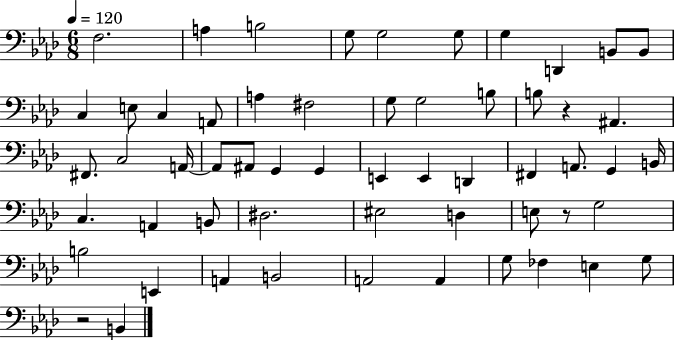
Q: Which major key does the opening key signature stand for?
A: Ab major